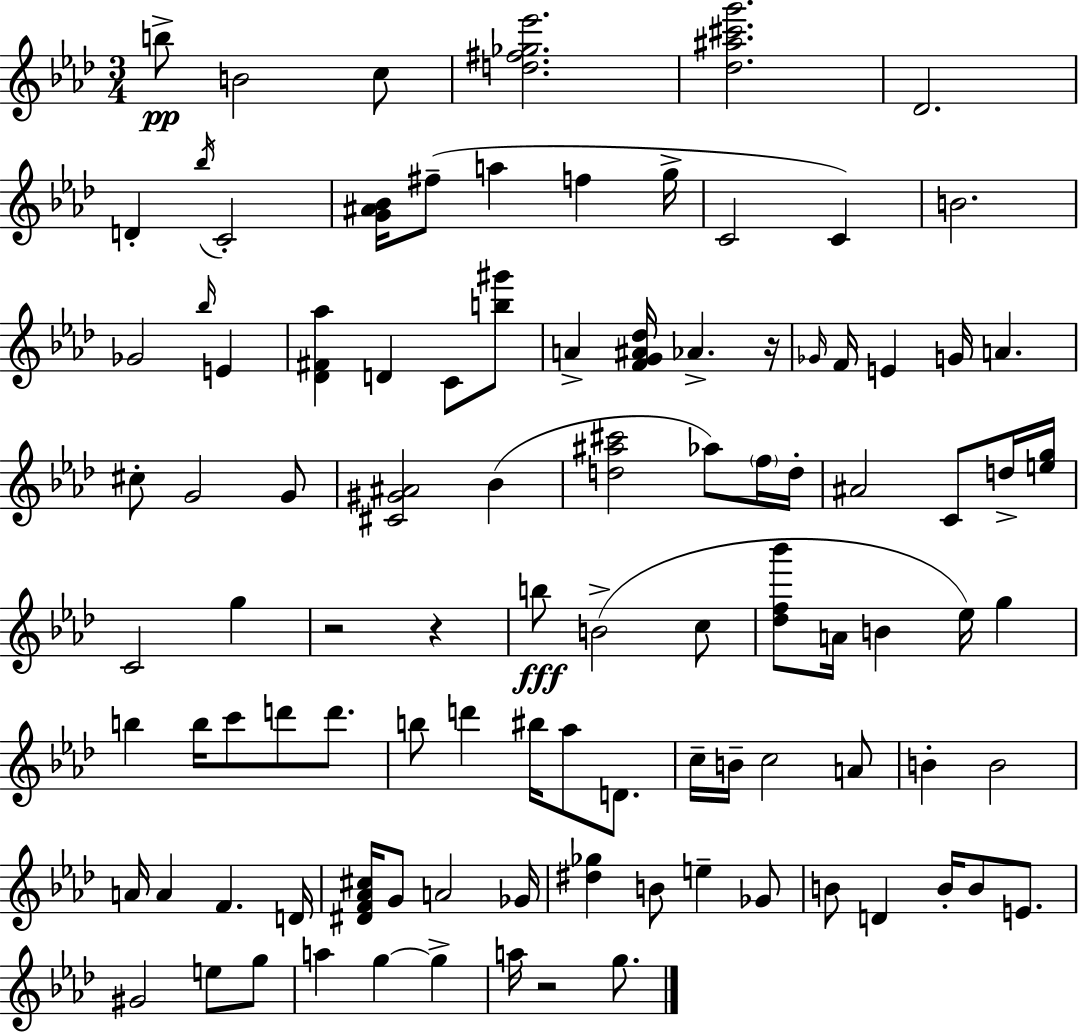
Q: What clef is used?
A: treble